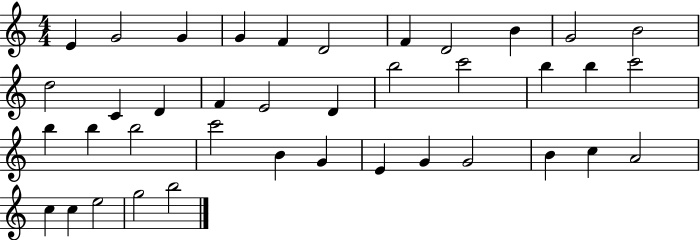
E4/q G4/h G4/q G4/q F4/q D4/h F4/q D4/h B4/q G4/h B4/h D5/h C4/q D4/q F4/q E4/h D4/q B5/h C6/h B5/q B5/q C6/h B5/q B5/q B5/h C6/h B4/q G4/q E4/q G4/q G4/h B4/q C5/q A4/h C5/q C5/q E5/h G5/h B5/h